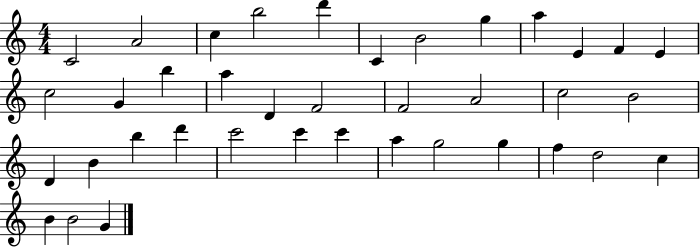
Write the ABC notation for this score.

X:1
T:
M:4/4
L:1/8
K:C
C4 A4 | c2 b4 d'2 | C2 B4 g2 | a2 E2 F2 E2 |
c4 G2 b2 | a2 D2 F4 | F4 A4 | c4 B4 |
D2 B2 b2 d'2 | c'4 c'2 c'2 | a2 g4 g2 | f2 d4 c2 |
B2 B4 G2 |]